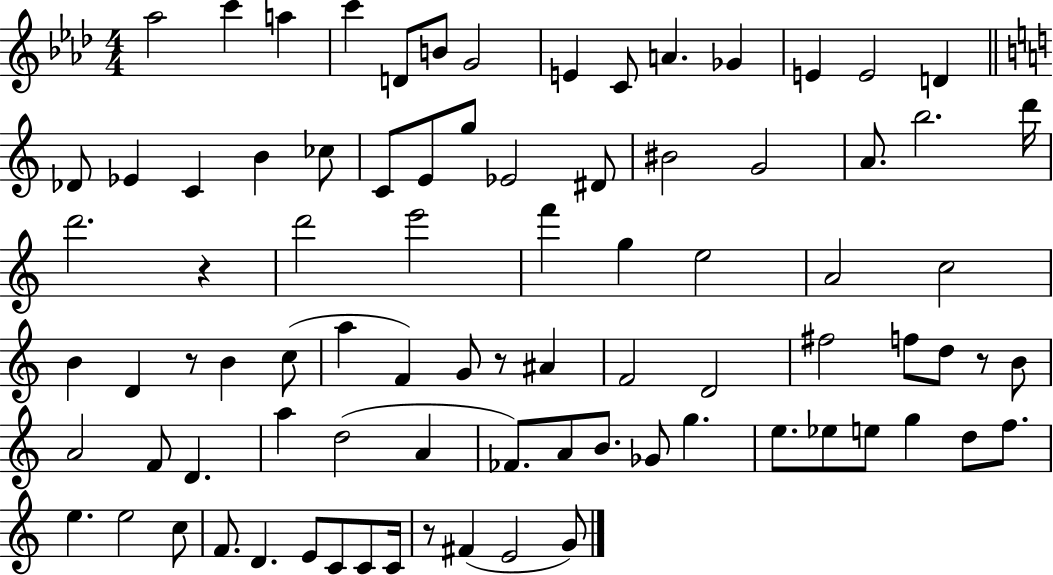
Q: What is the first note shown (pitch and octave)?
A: Ab5